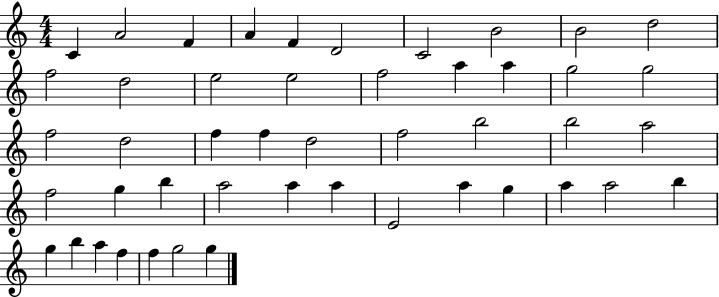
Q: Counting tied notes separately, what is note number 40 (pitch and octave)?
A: B5